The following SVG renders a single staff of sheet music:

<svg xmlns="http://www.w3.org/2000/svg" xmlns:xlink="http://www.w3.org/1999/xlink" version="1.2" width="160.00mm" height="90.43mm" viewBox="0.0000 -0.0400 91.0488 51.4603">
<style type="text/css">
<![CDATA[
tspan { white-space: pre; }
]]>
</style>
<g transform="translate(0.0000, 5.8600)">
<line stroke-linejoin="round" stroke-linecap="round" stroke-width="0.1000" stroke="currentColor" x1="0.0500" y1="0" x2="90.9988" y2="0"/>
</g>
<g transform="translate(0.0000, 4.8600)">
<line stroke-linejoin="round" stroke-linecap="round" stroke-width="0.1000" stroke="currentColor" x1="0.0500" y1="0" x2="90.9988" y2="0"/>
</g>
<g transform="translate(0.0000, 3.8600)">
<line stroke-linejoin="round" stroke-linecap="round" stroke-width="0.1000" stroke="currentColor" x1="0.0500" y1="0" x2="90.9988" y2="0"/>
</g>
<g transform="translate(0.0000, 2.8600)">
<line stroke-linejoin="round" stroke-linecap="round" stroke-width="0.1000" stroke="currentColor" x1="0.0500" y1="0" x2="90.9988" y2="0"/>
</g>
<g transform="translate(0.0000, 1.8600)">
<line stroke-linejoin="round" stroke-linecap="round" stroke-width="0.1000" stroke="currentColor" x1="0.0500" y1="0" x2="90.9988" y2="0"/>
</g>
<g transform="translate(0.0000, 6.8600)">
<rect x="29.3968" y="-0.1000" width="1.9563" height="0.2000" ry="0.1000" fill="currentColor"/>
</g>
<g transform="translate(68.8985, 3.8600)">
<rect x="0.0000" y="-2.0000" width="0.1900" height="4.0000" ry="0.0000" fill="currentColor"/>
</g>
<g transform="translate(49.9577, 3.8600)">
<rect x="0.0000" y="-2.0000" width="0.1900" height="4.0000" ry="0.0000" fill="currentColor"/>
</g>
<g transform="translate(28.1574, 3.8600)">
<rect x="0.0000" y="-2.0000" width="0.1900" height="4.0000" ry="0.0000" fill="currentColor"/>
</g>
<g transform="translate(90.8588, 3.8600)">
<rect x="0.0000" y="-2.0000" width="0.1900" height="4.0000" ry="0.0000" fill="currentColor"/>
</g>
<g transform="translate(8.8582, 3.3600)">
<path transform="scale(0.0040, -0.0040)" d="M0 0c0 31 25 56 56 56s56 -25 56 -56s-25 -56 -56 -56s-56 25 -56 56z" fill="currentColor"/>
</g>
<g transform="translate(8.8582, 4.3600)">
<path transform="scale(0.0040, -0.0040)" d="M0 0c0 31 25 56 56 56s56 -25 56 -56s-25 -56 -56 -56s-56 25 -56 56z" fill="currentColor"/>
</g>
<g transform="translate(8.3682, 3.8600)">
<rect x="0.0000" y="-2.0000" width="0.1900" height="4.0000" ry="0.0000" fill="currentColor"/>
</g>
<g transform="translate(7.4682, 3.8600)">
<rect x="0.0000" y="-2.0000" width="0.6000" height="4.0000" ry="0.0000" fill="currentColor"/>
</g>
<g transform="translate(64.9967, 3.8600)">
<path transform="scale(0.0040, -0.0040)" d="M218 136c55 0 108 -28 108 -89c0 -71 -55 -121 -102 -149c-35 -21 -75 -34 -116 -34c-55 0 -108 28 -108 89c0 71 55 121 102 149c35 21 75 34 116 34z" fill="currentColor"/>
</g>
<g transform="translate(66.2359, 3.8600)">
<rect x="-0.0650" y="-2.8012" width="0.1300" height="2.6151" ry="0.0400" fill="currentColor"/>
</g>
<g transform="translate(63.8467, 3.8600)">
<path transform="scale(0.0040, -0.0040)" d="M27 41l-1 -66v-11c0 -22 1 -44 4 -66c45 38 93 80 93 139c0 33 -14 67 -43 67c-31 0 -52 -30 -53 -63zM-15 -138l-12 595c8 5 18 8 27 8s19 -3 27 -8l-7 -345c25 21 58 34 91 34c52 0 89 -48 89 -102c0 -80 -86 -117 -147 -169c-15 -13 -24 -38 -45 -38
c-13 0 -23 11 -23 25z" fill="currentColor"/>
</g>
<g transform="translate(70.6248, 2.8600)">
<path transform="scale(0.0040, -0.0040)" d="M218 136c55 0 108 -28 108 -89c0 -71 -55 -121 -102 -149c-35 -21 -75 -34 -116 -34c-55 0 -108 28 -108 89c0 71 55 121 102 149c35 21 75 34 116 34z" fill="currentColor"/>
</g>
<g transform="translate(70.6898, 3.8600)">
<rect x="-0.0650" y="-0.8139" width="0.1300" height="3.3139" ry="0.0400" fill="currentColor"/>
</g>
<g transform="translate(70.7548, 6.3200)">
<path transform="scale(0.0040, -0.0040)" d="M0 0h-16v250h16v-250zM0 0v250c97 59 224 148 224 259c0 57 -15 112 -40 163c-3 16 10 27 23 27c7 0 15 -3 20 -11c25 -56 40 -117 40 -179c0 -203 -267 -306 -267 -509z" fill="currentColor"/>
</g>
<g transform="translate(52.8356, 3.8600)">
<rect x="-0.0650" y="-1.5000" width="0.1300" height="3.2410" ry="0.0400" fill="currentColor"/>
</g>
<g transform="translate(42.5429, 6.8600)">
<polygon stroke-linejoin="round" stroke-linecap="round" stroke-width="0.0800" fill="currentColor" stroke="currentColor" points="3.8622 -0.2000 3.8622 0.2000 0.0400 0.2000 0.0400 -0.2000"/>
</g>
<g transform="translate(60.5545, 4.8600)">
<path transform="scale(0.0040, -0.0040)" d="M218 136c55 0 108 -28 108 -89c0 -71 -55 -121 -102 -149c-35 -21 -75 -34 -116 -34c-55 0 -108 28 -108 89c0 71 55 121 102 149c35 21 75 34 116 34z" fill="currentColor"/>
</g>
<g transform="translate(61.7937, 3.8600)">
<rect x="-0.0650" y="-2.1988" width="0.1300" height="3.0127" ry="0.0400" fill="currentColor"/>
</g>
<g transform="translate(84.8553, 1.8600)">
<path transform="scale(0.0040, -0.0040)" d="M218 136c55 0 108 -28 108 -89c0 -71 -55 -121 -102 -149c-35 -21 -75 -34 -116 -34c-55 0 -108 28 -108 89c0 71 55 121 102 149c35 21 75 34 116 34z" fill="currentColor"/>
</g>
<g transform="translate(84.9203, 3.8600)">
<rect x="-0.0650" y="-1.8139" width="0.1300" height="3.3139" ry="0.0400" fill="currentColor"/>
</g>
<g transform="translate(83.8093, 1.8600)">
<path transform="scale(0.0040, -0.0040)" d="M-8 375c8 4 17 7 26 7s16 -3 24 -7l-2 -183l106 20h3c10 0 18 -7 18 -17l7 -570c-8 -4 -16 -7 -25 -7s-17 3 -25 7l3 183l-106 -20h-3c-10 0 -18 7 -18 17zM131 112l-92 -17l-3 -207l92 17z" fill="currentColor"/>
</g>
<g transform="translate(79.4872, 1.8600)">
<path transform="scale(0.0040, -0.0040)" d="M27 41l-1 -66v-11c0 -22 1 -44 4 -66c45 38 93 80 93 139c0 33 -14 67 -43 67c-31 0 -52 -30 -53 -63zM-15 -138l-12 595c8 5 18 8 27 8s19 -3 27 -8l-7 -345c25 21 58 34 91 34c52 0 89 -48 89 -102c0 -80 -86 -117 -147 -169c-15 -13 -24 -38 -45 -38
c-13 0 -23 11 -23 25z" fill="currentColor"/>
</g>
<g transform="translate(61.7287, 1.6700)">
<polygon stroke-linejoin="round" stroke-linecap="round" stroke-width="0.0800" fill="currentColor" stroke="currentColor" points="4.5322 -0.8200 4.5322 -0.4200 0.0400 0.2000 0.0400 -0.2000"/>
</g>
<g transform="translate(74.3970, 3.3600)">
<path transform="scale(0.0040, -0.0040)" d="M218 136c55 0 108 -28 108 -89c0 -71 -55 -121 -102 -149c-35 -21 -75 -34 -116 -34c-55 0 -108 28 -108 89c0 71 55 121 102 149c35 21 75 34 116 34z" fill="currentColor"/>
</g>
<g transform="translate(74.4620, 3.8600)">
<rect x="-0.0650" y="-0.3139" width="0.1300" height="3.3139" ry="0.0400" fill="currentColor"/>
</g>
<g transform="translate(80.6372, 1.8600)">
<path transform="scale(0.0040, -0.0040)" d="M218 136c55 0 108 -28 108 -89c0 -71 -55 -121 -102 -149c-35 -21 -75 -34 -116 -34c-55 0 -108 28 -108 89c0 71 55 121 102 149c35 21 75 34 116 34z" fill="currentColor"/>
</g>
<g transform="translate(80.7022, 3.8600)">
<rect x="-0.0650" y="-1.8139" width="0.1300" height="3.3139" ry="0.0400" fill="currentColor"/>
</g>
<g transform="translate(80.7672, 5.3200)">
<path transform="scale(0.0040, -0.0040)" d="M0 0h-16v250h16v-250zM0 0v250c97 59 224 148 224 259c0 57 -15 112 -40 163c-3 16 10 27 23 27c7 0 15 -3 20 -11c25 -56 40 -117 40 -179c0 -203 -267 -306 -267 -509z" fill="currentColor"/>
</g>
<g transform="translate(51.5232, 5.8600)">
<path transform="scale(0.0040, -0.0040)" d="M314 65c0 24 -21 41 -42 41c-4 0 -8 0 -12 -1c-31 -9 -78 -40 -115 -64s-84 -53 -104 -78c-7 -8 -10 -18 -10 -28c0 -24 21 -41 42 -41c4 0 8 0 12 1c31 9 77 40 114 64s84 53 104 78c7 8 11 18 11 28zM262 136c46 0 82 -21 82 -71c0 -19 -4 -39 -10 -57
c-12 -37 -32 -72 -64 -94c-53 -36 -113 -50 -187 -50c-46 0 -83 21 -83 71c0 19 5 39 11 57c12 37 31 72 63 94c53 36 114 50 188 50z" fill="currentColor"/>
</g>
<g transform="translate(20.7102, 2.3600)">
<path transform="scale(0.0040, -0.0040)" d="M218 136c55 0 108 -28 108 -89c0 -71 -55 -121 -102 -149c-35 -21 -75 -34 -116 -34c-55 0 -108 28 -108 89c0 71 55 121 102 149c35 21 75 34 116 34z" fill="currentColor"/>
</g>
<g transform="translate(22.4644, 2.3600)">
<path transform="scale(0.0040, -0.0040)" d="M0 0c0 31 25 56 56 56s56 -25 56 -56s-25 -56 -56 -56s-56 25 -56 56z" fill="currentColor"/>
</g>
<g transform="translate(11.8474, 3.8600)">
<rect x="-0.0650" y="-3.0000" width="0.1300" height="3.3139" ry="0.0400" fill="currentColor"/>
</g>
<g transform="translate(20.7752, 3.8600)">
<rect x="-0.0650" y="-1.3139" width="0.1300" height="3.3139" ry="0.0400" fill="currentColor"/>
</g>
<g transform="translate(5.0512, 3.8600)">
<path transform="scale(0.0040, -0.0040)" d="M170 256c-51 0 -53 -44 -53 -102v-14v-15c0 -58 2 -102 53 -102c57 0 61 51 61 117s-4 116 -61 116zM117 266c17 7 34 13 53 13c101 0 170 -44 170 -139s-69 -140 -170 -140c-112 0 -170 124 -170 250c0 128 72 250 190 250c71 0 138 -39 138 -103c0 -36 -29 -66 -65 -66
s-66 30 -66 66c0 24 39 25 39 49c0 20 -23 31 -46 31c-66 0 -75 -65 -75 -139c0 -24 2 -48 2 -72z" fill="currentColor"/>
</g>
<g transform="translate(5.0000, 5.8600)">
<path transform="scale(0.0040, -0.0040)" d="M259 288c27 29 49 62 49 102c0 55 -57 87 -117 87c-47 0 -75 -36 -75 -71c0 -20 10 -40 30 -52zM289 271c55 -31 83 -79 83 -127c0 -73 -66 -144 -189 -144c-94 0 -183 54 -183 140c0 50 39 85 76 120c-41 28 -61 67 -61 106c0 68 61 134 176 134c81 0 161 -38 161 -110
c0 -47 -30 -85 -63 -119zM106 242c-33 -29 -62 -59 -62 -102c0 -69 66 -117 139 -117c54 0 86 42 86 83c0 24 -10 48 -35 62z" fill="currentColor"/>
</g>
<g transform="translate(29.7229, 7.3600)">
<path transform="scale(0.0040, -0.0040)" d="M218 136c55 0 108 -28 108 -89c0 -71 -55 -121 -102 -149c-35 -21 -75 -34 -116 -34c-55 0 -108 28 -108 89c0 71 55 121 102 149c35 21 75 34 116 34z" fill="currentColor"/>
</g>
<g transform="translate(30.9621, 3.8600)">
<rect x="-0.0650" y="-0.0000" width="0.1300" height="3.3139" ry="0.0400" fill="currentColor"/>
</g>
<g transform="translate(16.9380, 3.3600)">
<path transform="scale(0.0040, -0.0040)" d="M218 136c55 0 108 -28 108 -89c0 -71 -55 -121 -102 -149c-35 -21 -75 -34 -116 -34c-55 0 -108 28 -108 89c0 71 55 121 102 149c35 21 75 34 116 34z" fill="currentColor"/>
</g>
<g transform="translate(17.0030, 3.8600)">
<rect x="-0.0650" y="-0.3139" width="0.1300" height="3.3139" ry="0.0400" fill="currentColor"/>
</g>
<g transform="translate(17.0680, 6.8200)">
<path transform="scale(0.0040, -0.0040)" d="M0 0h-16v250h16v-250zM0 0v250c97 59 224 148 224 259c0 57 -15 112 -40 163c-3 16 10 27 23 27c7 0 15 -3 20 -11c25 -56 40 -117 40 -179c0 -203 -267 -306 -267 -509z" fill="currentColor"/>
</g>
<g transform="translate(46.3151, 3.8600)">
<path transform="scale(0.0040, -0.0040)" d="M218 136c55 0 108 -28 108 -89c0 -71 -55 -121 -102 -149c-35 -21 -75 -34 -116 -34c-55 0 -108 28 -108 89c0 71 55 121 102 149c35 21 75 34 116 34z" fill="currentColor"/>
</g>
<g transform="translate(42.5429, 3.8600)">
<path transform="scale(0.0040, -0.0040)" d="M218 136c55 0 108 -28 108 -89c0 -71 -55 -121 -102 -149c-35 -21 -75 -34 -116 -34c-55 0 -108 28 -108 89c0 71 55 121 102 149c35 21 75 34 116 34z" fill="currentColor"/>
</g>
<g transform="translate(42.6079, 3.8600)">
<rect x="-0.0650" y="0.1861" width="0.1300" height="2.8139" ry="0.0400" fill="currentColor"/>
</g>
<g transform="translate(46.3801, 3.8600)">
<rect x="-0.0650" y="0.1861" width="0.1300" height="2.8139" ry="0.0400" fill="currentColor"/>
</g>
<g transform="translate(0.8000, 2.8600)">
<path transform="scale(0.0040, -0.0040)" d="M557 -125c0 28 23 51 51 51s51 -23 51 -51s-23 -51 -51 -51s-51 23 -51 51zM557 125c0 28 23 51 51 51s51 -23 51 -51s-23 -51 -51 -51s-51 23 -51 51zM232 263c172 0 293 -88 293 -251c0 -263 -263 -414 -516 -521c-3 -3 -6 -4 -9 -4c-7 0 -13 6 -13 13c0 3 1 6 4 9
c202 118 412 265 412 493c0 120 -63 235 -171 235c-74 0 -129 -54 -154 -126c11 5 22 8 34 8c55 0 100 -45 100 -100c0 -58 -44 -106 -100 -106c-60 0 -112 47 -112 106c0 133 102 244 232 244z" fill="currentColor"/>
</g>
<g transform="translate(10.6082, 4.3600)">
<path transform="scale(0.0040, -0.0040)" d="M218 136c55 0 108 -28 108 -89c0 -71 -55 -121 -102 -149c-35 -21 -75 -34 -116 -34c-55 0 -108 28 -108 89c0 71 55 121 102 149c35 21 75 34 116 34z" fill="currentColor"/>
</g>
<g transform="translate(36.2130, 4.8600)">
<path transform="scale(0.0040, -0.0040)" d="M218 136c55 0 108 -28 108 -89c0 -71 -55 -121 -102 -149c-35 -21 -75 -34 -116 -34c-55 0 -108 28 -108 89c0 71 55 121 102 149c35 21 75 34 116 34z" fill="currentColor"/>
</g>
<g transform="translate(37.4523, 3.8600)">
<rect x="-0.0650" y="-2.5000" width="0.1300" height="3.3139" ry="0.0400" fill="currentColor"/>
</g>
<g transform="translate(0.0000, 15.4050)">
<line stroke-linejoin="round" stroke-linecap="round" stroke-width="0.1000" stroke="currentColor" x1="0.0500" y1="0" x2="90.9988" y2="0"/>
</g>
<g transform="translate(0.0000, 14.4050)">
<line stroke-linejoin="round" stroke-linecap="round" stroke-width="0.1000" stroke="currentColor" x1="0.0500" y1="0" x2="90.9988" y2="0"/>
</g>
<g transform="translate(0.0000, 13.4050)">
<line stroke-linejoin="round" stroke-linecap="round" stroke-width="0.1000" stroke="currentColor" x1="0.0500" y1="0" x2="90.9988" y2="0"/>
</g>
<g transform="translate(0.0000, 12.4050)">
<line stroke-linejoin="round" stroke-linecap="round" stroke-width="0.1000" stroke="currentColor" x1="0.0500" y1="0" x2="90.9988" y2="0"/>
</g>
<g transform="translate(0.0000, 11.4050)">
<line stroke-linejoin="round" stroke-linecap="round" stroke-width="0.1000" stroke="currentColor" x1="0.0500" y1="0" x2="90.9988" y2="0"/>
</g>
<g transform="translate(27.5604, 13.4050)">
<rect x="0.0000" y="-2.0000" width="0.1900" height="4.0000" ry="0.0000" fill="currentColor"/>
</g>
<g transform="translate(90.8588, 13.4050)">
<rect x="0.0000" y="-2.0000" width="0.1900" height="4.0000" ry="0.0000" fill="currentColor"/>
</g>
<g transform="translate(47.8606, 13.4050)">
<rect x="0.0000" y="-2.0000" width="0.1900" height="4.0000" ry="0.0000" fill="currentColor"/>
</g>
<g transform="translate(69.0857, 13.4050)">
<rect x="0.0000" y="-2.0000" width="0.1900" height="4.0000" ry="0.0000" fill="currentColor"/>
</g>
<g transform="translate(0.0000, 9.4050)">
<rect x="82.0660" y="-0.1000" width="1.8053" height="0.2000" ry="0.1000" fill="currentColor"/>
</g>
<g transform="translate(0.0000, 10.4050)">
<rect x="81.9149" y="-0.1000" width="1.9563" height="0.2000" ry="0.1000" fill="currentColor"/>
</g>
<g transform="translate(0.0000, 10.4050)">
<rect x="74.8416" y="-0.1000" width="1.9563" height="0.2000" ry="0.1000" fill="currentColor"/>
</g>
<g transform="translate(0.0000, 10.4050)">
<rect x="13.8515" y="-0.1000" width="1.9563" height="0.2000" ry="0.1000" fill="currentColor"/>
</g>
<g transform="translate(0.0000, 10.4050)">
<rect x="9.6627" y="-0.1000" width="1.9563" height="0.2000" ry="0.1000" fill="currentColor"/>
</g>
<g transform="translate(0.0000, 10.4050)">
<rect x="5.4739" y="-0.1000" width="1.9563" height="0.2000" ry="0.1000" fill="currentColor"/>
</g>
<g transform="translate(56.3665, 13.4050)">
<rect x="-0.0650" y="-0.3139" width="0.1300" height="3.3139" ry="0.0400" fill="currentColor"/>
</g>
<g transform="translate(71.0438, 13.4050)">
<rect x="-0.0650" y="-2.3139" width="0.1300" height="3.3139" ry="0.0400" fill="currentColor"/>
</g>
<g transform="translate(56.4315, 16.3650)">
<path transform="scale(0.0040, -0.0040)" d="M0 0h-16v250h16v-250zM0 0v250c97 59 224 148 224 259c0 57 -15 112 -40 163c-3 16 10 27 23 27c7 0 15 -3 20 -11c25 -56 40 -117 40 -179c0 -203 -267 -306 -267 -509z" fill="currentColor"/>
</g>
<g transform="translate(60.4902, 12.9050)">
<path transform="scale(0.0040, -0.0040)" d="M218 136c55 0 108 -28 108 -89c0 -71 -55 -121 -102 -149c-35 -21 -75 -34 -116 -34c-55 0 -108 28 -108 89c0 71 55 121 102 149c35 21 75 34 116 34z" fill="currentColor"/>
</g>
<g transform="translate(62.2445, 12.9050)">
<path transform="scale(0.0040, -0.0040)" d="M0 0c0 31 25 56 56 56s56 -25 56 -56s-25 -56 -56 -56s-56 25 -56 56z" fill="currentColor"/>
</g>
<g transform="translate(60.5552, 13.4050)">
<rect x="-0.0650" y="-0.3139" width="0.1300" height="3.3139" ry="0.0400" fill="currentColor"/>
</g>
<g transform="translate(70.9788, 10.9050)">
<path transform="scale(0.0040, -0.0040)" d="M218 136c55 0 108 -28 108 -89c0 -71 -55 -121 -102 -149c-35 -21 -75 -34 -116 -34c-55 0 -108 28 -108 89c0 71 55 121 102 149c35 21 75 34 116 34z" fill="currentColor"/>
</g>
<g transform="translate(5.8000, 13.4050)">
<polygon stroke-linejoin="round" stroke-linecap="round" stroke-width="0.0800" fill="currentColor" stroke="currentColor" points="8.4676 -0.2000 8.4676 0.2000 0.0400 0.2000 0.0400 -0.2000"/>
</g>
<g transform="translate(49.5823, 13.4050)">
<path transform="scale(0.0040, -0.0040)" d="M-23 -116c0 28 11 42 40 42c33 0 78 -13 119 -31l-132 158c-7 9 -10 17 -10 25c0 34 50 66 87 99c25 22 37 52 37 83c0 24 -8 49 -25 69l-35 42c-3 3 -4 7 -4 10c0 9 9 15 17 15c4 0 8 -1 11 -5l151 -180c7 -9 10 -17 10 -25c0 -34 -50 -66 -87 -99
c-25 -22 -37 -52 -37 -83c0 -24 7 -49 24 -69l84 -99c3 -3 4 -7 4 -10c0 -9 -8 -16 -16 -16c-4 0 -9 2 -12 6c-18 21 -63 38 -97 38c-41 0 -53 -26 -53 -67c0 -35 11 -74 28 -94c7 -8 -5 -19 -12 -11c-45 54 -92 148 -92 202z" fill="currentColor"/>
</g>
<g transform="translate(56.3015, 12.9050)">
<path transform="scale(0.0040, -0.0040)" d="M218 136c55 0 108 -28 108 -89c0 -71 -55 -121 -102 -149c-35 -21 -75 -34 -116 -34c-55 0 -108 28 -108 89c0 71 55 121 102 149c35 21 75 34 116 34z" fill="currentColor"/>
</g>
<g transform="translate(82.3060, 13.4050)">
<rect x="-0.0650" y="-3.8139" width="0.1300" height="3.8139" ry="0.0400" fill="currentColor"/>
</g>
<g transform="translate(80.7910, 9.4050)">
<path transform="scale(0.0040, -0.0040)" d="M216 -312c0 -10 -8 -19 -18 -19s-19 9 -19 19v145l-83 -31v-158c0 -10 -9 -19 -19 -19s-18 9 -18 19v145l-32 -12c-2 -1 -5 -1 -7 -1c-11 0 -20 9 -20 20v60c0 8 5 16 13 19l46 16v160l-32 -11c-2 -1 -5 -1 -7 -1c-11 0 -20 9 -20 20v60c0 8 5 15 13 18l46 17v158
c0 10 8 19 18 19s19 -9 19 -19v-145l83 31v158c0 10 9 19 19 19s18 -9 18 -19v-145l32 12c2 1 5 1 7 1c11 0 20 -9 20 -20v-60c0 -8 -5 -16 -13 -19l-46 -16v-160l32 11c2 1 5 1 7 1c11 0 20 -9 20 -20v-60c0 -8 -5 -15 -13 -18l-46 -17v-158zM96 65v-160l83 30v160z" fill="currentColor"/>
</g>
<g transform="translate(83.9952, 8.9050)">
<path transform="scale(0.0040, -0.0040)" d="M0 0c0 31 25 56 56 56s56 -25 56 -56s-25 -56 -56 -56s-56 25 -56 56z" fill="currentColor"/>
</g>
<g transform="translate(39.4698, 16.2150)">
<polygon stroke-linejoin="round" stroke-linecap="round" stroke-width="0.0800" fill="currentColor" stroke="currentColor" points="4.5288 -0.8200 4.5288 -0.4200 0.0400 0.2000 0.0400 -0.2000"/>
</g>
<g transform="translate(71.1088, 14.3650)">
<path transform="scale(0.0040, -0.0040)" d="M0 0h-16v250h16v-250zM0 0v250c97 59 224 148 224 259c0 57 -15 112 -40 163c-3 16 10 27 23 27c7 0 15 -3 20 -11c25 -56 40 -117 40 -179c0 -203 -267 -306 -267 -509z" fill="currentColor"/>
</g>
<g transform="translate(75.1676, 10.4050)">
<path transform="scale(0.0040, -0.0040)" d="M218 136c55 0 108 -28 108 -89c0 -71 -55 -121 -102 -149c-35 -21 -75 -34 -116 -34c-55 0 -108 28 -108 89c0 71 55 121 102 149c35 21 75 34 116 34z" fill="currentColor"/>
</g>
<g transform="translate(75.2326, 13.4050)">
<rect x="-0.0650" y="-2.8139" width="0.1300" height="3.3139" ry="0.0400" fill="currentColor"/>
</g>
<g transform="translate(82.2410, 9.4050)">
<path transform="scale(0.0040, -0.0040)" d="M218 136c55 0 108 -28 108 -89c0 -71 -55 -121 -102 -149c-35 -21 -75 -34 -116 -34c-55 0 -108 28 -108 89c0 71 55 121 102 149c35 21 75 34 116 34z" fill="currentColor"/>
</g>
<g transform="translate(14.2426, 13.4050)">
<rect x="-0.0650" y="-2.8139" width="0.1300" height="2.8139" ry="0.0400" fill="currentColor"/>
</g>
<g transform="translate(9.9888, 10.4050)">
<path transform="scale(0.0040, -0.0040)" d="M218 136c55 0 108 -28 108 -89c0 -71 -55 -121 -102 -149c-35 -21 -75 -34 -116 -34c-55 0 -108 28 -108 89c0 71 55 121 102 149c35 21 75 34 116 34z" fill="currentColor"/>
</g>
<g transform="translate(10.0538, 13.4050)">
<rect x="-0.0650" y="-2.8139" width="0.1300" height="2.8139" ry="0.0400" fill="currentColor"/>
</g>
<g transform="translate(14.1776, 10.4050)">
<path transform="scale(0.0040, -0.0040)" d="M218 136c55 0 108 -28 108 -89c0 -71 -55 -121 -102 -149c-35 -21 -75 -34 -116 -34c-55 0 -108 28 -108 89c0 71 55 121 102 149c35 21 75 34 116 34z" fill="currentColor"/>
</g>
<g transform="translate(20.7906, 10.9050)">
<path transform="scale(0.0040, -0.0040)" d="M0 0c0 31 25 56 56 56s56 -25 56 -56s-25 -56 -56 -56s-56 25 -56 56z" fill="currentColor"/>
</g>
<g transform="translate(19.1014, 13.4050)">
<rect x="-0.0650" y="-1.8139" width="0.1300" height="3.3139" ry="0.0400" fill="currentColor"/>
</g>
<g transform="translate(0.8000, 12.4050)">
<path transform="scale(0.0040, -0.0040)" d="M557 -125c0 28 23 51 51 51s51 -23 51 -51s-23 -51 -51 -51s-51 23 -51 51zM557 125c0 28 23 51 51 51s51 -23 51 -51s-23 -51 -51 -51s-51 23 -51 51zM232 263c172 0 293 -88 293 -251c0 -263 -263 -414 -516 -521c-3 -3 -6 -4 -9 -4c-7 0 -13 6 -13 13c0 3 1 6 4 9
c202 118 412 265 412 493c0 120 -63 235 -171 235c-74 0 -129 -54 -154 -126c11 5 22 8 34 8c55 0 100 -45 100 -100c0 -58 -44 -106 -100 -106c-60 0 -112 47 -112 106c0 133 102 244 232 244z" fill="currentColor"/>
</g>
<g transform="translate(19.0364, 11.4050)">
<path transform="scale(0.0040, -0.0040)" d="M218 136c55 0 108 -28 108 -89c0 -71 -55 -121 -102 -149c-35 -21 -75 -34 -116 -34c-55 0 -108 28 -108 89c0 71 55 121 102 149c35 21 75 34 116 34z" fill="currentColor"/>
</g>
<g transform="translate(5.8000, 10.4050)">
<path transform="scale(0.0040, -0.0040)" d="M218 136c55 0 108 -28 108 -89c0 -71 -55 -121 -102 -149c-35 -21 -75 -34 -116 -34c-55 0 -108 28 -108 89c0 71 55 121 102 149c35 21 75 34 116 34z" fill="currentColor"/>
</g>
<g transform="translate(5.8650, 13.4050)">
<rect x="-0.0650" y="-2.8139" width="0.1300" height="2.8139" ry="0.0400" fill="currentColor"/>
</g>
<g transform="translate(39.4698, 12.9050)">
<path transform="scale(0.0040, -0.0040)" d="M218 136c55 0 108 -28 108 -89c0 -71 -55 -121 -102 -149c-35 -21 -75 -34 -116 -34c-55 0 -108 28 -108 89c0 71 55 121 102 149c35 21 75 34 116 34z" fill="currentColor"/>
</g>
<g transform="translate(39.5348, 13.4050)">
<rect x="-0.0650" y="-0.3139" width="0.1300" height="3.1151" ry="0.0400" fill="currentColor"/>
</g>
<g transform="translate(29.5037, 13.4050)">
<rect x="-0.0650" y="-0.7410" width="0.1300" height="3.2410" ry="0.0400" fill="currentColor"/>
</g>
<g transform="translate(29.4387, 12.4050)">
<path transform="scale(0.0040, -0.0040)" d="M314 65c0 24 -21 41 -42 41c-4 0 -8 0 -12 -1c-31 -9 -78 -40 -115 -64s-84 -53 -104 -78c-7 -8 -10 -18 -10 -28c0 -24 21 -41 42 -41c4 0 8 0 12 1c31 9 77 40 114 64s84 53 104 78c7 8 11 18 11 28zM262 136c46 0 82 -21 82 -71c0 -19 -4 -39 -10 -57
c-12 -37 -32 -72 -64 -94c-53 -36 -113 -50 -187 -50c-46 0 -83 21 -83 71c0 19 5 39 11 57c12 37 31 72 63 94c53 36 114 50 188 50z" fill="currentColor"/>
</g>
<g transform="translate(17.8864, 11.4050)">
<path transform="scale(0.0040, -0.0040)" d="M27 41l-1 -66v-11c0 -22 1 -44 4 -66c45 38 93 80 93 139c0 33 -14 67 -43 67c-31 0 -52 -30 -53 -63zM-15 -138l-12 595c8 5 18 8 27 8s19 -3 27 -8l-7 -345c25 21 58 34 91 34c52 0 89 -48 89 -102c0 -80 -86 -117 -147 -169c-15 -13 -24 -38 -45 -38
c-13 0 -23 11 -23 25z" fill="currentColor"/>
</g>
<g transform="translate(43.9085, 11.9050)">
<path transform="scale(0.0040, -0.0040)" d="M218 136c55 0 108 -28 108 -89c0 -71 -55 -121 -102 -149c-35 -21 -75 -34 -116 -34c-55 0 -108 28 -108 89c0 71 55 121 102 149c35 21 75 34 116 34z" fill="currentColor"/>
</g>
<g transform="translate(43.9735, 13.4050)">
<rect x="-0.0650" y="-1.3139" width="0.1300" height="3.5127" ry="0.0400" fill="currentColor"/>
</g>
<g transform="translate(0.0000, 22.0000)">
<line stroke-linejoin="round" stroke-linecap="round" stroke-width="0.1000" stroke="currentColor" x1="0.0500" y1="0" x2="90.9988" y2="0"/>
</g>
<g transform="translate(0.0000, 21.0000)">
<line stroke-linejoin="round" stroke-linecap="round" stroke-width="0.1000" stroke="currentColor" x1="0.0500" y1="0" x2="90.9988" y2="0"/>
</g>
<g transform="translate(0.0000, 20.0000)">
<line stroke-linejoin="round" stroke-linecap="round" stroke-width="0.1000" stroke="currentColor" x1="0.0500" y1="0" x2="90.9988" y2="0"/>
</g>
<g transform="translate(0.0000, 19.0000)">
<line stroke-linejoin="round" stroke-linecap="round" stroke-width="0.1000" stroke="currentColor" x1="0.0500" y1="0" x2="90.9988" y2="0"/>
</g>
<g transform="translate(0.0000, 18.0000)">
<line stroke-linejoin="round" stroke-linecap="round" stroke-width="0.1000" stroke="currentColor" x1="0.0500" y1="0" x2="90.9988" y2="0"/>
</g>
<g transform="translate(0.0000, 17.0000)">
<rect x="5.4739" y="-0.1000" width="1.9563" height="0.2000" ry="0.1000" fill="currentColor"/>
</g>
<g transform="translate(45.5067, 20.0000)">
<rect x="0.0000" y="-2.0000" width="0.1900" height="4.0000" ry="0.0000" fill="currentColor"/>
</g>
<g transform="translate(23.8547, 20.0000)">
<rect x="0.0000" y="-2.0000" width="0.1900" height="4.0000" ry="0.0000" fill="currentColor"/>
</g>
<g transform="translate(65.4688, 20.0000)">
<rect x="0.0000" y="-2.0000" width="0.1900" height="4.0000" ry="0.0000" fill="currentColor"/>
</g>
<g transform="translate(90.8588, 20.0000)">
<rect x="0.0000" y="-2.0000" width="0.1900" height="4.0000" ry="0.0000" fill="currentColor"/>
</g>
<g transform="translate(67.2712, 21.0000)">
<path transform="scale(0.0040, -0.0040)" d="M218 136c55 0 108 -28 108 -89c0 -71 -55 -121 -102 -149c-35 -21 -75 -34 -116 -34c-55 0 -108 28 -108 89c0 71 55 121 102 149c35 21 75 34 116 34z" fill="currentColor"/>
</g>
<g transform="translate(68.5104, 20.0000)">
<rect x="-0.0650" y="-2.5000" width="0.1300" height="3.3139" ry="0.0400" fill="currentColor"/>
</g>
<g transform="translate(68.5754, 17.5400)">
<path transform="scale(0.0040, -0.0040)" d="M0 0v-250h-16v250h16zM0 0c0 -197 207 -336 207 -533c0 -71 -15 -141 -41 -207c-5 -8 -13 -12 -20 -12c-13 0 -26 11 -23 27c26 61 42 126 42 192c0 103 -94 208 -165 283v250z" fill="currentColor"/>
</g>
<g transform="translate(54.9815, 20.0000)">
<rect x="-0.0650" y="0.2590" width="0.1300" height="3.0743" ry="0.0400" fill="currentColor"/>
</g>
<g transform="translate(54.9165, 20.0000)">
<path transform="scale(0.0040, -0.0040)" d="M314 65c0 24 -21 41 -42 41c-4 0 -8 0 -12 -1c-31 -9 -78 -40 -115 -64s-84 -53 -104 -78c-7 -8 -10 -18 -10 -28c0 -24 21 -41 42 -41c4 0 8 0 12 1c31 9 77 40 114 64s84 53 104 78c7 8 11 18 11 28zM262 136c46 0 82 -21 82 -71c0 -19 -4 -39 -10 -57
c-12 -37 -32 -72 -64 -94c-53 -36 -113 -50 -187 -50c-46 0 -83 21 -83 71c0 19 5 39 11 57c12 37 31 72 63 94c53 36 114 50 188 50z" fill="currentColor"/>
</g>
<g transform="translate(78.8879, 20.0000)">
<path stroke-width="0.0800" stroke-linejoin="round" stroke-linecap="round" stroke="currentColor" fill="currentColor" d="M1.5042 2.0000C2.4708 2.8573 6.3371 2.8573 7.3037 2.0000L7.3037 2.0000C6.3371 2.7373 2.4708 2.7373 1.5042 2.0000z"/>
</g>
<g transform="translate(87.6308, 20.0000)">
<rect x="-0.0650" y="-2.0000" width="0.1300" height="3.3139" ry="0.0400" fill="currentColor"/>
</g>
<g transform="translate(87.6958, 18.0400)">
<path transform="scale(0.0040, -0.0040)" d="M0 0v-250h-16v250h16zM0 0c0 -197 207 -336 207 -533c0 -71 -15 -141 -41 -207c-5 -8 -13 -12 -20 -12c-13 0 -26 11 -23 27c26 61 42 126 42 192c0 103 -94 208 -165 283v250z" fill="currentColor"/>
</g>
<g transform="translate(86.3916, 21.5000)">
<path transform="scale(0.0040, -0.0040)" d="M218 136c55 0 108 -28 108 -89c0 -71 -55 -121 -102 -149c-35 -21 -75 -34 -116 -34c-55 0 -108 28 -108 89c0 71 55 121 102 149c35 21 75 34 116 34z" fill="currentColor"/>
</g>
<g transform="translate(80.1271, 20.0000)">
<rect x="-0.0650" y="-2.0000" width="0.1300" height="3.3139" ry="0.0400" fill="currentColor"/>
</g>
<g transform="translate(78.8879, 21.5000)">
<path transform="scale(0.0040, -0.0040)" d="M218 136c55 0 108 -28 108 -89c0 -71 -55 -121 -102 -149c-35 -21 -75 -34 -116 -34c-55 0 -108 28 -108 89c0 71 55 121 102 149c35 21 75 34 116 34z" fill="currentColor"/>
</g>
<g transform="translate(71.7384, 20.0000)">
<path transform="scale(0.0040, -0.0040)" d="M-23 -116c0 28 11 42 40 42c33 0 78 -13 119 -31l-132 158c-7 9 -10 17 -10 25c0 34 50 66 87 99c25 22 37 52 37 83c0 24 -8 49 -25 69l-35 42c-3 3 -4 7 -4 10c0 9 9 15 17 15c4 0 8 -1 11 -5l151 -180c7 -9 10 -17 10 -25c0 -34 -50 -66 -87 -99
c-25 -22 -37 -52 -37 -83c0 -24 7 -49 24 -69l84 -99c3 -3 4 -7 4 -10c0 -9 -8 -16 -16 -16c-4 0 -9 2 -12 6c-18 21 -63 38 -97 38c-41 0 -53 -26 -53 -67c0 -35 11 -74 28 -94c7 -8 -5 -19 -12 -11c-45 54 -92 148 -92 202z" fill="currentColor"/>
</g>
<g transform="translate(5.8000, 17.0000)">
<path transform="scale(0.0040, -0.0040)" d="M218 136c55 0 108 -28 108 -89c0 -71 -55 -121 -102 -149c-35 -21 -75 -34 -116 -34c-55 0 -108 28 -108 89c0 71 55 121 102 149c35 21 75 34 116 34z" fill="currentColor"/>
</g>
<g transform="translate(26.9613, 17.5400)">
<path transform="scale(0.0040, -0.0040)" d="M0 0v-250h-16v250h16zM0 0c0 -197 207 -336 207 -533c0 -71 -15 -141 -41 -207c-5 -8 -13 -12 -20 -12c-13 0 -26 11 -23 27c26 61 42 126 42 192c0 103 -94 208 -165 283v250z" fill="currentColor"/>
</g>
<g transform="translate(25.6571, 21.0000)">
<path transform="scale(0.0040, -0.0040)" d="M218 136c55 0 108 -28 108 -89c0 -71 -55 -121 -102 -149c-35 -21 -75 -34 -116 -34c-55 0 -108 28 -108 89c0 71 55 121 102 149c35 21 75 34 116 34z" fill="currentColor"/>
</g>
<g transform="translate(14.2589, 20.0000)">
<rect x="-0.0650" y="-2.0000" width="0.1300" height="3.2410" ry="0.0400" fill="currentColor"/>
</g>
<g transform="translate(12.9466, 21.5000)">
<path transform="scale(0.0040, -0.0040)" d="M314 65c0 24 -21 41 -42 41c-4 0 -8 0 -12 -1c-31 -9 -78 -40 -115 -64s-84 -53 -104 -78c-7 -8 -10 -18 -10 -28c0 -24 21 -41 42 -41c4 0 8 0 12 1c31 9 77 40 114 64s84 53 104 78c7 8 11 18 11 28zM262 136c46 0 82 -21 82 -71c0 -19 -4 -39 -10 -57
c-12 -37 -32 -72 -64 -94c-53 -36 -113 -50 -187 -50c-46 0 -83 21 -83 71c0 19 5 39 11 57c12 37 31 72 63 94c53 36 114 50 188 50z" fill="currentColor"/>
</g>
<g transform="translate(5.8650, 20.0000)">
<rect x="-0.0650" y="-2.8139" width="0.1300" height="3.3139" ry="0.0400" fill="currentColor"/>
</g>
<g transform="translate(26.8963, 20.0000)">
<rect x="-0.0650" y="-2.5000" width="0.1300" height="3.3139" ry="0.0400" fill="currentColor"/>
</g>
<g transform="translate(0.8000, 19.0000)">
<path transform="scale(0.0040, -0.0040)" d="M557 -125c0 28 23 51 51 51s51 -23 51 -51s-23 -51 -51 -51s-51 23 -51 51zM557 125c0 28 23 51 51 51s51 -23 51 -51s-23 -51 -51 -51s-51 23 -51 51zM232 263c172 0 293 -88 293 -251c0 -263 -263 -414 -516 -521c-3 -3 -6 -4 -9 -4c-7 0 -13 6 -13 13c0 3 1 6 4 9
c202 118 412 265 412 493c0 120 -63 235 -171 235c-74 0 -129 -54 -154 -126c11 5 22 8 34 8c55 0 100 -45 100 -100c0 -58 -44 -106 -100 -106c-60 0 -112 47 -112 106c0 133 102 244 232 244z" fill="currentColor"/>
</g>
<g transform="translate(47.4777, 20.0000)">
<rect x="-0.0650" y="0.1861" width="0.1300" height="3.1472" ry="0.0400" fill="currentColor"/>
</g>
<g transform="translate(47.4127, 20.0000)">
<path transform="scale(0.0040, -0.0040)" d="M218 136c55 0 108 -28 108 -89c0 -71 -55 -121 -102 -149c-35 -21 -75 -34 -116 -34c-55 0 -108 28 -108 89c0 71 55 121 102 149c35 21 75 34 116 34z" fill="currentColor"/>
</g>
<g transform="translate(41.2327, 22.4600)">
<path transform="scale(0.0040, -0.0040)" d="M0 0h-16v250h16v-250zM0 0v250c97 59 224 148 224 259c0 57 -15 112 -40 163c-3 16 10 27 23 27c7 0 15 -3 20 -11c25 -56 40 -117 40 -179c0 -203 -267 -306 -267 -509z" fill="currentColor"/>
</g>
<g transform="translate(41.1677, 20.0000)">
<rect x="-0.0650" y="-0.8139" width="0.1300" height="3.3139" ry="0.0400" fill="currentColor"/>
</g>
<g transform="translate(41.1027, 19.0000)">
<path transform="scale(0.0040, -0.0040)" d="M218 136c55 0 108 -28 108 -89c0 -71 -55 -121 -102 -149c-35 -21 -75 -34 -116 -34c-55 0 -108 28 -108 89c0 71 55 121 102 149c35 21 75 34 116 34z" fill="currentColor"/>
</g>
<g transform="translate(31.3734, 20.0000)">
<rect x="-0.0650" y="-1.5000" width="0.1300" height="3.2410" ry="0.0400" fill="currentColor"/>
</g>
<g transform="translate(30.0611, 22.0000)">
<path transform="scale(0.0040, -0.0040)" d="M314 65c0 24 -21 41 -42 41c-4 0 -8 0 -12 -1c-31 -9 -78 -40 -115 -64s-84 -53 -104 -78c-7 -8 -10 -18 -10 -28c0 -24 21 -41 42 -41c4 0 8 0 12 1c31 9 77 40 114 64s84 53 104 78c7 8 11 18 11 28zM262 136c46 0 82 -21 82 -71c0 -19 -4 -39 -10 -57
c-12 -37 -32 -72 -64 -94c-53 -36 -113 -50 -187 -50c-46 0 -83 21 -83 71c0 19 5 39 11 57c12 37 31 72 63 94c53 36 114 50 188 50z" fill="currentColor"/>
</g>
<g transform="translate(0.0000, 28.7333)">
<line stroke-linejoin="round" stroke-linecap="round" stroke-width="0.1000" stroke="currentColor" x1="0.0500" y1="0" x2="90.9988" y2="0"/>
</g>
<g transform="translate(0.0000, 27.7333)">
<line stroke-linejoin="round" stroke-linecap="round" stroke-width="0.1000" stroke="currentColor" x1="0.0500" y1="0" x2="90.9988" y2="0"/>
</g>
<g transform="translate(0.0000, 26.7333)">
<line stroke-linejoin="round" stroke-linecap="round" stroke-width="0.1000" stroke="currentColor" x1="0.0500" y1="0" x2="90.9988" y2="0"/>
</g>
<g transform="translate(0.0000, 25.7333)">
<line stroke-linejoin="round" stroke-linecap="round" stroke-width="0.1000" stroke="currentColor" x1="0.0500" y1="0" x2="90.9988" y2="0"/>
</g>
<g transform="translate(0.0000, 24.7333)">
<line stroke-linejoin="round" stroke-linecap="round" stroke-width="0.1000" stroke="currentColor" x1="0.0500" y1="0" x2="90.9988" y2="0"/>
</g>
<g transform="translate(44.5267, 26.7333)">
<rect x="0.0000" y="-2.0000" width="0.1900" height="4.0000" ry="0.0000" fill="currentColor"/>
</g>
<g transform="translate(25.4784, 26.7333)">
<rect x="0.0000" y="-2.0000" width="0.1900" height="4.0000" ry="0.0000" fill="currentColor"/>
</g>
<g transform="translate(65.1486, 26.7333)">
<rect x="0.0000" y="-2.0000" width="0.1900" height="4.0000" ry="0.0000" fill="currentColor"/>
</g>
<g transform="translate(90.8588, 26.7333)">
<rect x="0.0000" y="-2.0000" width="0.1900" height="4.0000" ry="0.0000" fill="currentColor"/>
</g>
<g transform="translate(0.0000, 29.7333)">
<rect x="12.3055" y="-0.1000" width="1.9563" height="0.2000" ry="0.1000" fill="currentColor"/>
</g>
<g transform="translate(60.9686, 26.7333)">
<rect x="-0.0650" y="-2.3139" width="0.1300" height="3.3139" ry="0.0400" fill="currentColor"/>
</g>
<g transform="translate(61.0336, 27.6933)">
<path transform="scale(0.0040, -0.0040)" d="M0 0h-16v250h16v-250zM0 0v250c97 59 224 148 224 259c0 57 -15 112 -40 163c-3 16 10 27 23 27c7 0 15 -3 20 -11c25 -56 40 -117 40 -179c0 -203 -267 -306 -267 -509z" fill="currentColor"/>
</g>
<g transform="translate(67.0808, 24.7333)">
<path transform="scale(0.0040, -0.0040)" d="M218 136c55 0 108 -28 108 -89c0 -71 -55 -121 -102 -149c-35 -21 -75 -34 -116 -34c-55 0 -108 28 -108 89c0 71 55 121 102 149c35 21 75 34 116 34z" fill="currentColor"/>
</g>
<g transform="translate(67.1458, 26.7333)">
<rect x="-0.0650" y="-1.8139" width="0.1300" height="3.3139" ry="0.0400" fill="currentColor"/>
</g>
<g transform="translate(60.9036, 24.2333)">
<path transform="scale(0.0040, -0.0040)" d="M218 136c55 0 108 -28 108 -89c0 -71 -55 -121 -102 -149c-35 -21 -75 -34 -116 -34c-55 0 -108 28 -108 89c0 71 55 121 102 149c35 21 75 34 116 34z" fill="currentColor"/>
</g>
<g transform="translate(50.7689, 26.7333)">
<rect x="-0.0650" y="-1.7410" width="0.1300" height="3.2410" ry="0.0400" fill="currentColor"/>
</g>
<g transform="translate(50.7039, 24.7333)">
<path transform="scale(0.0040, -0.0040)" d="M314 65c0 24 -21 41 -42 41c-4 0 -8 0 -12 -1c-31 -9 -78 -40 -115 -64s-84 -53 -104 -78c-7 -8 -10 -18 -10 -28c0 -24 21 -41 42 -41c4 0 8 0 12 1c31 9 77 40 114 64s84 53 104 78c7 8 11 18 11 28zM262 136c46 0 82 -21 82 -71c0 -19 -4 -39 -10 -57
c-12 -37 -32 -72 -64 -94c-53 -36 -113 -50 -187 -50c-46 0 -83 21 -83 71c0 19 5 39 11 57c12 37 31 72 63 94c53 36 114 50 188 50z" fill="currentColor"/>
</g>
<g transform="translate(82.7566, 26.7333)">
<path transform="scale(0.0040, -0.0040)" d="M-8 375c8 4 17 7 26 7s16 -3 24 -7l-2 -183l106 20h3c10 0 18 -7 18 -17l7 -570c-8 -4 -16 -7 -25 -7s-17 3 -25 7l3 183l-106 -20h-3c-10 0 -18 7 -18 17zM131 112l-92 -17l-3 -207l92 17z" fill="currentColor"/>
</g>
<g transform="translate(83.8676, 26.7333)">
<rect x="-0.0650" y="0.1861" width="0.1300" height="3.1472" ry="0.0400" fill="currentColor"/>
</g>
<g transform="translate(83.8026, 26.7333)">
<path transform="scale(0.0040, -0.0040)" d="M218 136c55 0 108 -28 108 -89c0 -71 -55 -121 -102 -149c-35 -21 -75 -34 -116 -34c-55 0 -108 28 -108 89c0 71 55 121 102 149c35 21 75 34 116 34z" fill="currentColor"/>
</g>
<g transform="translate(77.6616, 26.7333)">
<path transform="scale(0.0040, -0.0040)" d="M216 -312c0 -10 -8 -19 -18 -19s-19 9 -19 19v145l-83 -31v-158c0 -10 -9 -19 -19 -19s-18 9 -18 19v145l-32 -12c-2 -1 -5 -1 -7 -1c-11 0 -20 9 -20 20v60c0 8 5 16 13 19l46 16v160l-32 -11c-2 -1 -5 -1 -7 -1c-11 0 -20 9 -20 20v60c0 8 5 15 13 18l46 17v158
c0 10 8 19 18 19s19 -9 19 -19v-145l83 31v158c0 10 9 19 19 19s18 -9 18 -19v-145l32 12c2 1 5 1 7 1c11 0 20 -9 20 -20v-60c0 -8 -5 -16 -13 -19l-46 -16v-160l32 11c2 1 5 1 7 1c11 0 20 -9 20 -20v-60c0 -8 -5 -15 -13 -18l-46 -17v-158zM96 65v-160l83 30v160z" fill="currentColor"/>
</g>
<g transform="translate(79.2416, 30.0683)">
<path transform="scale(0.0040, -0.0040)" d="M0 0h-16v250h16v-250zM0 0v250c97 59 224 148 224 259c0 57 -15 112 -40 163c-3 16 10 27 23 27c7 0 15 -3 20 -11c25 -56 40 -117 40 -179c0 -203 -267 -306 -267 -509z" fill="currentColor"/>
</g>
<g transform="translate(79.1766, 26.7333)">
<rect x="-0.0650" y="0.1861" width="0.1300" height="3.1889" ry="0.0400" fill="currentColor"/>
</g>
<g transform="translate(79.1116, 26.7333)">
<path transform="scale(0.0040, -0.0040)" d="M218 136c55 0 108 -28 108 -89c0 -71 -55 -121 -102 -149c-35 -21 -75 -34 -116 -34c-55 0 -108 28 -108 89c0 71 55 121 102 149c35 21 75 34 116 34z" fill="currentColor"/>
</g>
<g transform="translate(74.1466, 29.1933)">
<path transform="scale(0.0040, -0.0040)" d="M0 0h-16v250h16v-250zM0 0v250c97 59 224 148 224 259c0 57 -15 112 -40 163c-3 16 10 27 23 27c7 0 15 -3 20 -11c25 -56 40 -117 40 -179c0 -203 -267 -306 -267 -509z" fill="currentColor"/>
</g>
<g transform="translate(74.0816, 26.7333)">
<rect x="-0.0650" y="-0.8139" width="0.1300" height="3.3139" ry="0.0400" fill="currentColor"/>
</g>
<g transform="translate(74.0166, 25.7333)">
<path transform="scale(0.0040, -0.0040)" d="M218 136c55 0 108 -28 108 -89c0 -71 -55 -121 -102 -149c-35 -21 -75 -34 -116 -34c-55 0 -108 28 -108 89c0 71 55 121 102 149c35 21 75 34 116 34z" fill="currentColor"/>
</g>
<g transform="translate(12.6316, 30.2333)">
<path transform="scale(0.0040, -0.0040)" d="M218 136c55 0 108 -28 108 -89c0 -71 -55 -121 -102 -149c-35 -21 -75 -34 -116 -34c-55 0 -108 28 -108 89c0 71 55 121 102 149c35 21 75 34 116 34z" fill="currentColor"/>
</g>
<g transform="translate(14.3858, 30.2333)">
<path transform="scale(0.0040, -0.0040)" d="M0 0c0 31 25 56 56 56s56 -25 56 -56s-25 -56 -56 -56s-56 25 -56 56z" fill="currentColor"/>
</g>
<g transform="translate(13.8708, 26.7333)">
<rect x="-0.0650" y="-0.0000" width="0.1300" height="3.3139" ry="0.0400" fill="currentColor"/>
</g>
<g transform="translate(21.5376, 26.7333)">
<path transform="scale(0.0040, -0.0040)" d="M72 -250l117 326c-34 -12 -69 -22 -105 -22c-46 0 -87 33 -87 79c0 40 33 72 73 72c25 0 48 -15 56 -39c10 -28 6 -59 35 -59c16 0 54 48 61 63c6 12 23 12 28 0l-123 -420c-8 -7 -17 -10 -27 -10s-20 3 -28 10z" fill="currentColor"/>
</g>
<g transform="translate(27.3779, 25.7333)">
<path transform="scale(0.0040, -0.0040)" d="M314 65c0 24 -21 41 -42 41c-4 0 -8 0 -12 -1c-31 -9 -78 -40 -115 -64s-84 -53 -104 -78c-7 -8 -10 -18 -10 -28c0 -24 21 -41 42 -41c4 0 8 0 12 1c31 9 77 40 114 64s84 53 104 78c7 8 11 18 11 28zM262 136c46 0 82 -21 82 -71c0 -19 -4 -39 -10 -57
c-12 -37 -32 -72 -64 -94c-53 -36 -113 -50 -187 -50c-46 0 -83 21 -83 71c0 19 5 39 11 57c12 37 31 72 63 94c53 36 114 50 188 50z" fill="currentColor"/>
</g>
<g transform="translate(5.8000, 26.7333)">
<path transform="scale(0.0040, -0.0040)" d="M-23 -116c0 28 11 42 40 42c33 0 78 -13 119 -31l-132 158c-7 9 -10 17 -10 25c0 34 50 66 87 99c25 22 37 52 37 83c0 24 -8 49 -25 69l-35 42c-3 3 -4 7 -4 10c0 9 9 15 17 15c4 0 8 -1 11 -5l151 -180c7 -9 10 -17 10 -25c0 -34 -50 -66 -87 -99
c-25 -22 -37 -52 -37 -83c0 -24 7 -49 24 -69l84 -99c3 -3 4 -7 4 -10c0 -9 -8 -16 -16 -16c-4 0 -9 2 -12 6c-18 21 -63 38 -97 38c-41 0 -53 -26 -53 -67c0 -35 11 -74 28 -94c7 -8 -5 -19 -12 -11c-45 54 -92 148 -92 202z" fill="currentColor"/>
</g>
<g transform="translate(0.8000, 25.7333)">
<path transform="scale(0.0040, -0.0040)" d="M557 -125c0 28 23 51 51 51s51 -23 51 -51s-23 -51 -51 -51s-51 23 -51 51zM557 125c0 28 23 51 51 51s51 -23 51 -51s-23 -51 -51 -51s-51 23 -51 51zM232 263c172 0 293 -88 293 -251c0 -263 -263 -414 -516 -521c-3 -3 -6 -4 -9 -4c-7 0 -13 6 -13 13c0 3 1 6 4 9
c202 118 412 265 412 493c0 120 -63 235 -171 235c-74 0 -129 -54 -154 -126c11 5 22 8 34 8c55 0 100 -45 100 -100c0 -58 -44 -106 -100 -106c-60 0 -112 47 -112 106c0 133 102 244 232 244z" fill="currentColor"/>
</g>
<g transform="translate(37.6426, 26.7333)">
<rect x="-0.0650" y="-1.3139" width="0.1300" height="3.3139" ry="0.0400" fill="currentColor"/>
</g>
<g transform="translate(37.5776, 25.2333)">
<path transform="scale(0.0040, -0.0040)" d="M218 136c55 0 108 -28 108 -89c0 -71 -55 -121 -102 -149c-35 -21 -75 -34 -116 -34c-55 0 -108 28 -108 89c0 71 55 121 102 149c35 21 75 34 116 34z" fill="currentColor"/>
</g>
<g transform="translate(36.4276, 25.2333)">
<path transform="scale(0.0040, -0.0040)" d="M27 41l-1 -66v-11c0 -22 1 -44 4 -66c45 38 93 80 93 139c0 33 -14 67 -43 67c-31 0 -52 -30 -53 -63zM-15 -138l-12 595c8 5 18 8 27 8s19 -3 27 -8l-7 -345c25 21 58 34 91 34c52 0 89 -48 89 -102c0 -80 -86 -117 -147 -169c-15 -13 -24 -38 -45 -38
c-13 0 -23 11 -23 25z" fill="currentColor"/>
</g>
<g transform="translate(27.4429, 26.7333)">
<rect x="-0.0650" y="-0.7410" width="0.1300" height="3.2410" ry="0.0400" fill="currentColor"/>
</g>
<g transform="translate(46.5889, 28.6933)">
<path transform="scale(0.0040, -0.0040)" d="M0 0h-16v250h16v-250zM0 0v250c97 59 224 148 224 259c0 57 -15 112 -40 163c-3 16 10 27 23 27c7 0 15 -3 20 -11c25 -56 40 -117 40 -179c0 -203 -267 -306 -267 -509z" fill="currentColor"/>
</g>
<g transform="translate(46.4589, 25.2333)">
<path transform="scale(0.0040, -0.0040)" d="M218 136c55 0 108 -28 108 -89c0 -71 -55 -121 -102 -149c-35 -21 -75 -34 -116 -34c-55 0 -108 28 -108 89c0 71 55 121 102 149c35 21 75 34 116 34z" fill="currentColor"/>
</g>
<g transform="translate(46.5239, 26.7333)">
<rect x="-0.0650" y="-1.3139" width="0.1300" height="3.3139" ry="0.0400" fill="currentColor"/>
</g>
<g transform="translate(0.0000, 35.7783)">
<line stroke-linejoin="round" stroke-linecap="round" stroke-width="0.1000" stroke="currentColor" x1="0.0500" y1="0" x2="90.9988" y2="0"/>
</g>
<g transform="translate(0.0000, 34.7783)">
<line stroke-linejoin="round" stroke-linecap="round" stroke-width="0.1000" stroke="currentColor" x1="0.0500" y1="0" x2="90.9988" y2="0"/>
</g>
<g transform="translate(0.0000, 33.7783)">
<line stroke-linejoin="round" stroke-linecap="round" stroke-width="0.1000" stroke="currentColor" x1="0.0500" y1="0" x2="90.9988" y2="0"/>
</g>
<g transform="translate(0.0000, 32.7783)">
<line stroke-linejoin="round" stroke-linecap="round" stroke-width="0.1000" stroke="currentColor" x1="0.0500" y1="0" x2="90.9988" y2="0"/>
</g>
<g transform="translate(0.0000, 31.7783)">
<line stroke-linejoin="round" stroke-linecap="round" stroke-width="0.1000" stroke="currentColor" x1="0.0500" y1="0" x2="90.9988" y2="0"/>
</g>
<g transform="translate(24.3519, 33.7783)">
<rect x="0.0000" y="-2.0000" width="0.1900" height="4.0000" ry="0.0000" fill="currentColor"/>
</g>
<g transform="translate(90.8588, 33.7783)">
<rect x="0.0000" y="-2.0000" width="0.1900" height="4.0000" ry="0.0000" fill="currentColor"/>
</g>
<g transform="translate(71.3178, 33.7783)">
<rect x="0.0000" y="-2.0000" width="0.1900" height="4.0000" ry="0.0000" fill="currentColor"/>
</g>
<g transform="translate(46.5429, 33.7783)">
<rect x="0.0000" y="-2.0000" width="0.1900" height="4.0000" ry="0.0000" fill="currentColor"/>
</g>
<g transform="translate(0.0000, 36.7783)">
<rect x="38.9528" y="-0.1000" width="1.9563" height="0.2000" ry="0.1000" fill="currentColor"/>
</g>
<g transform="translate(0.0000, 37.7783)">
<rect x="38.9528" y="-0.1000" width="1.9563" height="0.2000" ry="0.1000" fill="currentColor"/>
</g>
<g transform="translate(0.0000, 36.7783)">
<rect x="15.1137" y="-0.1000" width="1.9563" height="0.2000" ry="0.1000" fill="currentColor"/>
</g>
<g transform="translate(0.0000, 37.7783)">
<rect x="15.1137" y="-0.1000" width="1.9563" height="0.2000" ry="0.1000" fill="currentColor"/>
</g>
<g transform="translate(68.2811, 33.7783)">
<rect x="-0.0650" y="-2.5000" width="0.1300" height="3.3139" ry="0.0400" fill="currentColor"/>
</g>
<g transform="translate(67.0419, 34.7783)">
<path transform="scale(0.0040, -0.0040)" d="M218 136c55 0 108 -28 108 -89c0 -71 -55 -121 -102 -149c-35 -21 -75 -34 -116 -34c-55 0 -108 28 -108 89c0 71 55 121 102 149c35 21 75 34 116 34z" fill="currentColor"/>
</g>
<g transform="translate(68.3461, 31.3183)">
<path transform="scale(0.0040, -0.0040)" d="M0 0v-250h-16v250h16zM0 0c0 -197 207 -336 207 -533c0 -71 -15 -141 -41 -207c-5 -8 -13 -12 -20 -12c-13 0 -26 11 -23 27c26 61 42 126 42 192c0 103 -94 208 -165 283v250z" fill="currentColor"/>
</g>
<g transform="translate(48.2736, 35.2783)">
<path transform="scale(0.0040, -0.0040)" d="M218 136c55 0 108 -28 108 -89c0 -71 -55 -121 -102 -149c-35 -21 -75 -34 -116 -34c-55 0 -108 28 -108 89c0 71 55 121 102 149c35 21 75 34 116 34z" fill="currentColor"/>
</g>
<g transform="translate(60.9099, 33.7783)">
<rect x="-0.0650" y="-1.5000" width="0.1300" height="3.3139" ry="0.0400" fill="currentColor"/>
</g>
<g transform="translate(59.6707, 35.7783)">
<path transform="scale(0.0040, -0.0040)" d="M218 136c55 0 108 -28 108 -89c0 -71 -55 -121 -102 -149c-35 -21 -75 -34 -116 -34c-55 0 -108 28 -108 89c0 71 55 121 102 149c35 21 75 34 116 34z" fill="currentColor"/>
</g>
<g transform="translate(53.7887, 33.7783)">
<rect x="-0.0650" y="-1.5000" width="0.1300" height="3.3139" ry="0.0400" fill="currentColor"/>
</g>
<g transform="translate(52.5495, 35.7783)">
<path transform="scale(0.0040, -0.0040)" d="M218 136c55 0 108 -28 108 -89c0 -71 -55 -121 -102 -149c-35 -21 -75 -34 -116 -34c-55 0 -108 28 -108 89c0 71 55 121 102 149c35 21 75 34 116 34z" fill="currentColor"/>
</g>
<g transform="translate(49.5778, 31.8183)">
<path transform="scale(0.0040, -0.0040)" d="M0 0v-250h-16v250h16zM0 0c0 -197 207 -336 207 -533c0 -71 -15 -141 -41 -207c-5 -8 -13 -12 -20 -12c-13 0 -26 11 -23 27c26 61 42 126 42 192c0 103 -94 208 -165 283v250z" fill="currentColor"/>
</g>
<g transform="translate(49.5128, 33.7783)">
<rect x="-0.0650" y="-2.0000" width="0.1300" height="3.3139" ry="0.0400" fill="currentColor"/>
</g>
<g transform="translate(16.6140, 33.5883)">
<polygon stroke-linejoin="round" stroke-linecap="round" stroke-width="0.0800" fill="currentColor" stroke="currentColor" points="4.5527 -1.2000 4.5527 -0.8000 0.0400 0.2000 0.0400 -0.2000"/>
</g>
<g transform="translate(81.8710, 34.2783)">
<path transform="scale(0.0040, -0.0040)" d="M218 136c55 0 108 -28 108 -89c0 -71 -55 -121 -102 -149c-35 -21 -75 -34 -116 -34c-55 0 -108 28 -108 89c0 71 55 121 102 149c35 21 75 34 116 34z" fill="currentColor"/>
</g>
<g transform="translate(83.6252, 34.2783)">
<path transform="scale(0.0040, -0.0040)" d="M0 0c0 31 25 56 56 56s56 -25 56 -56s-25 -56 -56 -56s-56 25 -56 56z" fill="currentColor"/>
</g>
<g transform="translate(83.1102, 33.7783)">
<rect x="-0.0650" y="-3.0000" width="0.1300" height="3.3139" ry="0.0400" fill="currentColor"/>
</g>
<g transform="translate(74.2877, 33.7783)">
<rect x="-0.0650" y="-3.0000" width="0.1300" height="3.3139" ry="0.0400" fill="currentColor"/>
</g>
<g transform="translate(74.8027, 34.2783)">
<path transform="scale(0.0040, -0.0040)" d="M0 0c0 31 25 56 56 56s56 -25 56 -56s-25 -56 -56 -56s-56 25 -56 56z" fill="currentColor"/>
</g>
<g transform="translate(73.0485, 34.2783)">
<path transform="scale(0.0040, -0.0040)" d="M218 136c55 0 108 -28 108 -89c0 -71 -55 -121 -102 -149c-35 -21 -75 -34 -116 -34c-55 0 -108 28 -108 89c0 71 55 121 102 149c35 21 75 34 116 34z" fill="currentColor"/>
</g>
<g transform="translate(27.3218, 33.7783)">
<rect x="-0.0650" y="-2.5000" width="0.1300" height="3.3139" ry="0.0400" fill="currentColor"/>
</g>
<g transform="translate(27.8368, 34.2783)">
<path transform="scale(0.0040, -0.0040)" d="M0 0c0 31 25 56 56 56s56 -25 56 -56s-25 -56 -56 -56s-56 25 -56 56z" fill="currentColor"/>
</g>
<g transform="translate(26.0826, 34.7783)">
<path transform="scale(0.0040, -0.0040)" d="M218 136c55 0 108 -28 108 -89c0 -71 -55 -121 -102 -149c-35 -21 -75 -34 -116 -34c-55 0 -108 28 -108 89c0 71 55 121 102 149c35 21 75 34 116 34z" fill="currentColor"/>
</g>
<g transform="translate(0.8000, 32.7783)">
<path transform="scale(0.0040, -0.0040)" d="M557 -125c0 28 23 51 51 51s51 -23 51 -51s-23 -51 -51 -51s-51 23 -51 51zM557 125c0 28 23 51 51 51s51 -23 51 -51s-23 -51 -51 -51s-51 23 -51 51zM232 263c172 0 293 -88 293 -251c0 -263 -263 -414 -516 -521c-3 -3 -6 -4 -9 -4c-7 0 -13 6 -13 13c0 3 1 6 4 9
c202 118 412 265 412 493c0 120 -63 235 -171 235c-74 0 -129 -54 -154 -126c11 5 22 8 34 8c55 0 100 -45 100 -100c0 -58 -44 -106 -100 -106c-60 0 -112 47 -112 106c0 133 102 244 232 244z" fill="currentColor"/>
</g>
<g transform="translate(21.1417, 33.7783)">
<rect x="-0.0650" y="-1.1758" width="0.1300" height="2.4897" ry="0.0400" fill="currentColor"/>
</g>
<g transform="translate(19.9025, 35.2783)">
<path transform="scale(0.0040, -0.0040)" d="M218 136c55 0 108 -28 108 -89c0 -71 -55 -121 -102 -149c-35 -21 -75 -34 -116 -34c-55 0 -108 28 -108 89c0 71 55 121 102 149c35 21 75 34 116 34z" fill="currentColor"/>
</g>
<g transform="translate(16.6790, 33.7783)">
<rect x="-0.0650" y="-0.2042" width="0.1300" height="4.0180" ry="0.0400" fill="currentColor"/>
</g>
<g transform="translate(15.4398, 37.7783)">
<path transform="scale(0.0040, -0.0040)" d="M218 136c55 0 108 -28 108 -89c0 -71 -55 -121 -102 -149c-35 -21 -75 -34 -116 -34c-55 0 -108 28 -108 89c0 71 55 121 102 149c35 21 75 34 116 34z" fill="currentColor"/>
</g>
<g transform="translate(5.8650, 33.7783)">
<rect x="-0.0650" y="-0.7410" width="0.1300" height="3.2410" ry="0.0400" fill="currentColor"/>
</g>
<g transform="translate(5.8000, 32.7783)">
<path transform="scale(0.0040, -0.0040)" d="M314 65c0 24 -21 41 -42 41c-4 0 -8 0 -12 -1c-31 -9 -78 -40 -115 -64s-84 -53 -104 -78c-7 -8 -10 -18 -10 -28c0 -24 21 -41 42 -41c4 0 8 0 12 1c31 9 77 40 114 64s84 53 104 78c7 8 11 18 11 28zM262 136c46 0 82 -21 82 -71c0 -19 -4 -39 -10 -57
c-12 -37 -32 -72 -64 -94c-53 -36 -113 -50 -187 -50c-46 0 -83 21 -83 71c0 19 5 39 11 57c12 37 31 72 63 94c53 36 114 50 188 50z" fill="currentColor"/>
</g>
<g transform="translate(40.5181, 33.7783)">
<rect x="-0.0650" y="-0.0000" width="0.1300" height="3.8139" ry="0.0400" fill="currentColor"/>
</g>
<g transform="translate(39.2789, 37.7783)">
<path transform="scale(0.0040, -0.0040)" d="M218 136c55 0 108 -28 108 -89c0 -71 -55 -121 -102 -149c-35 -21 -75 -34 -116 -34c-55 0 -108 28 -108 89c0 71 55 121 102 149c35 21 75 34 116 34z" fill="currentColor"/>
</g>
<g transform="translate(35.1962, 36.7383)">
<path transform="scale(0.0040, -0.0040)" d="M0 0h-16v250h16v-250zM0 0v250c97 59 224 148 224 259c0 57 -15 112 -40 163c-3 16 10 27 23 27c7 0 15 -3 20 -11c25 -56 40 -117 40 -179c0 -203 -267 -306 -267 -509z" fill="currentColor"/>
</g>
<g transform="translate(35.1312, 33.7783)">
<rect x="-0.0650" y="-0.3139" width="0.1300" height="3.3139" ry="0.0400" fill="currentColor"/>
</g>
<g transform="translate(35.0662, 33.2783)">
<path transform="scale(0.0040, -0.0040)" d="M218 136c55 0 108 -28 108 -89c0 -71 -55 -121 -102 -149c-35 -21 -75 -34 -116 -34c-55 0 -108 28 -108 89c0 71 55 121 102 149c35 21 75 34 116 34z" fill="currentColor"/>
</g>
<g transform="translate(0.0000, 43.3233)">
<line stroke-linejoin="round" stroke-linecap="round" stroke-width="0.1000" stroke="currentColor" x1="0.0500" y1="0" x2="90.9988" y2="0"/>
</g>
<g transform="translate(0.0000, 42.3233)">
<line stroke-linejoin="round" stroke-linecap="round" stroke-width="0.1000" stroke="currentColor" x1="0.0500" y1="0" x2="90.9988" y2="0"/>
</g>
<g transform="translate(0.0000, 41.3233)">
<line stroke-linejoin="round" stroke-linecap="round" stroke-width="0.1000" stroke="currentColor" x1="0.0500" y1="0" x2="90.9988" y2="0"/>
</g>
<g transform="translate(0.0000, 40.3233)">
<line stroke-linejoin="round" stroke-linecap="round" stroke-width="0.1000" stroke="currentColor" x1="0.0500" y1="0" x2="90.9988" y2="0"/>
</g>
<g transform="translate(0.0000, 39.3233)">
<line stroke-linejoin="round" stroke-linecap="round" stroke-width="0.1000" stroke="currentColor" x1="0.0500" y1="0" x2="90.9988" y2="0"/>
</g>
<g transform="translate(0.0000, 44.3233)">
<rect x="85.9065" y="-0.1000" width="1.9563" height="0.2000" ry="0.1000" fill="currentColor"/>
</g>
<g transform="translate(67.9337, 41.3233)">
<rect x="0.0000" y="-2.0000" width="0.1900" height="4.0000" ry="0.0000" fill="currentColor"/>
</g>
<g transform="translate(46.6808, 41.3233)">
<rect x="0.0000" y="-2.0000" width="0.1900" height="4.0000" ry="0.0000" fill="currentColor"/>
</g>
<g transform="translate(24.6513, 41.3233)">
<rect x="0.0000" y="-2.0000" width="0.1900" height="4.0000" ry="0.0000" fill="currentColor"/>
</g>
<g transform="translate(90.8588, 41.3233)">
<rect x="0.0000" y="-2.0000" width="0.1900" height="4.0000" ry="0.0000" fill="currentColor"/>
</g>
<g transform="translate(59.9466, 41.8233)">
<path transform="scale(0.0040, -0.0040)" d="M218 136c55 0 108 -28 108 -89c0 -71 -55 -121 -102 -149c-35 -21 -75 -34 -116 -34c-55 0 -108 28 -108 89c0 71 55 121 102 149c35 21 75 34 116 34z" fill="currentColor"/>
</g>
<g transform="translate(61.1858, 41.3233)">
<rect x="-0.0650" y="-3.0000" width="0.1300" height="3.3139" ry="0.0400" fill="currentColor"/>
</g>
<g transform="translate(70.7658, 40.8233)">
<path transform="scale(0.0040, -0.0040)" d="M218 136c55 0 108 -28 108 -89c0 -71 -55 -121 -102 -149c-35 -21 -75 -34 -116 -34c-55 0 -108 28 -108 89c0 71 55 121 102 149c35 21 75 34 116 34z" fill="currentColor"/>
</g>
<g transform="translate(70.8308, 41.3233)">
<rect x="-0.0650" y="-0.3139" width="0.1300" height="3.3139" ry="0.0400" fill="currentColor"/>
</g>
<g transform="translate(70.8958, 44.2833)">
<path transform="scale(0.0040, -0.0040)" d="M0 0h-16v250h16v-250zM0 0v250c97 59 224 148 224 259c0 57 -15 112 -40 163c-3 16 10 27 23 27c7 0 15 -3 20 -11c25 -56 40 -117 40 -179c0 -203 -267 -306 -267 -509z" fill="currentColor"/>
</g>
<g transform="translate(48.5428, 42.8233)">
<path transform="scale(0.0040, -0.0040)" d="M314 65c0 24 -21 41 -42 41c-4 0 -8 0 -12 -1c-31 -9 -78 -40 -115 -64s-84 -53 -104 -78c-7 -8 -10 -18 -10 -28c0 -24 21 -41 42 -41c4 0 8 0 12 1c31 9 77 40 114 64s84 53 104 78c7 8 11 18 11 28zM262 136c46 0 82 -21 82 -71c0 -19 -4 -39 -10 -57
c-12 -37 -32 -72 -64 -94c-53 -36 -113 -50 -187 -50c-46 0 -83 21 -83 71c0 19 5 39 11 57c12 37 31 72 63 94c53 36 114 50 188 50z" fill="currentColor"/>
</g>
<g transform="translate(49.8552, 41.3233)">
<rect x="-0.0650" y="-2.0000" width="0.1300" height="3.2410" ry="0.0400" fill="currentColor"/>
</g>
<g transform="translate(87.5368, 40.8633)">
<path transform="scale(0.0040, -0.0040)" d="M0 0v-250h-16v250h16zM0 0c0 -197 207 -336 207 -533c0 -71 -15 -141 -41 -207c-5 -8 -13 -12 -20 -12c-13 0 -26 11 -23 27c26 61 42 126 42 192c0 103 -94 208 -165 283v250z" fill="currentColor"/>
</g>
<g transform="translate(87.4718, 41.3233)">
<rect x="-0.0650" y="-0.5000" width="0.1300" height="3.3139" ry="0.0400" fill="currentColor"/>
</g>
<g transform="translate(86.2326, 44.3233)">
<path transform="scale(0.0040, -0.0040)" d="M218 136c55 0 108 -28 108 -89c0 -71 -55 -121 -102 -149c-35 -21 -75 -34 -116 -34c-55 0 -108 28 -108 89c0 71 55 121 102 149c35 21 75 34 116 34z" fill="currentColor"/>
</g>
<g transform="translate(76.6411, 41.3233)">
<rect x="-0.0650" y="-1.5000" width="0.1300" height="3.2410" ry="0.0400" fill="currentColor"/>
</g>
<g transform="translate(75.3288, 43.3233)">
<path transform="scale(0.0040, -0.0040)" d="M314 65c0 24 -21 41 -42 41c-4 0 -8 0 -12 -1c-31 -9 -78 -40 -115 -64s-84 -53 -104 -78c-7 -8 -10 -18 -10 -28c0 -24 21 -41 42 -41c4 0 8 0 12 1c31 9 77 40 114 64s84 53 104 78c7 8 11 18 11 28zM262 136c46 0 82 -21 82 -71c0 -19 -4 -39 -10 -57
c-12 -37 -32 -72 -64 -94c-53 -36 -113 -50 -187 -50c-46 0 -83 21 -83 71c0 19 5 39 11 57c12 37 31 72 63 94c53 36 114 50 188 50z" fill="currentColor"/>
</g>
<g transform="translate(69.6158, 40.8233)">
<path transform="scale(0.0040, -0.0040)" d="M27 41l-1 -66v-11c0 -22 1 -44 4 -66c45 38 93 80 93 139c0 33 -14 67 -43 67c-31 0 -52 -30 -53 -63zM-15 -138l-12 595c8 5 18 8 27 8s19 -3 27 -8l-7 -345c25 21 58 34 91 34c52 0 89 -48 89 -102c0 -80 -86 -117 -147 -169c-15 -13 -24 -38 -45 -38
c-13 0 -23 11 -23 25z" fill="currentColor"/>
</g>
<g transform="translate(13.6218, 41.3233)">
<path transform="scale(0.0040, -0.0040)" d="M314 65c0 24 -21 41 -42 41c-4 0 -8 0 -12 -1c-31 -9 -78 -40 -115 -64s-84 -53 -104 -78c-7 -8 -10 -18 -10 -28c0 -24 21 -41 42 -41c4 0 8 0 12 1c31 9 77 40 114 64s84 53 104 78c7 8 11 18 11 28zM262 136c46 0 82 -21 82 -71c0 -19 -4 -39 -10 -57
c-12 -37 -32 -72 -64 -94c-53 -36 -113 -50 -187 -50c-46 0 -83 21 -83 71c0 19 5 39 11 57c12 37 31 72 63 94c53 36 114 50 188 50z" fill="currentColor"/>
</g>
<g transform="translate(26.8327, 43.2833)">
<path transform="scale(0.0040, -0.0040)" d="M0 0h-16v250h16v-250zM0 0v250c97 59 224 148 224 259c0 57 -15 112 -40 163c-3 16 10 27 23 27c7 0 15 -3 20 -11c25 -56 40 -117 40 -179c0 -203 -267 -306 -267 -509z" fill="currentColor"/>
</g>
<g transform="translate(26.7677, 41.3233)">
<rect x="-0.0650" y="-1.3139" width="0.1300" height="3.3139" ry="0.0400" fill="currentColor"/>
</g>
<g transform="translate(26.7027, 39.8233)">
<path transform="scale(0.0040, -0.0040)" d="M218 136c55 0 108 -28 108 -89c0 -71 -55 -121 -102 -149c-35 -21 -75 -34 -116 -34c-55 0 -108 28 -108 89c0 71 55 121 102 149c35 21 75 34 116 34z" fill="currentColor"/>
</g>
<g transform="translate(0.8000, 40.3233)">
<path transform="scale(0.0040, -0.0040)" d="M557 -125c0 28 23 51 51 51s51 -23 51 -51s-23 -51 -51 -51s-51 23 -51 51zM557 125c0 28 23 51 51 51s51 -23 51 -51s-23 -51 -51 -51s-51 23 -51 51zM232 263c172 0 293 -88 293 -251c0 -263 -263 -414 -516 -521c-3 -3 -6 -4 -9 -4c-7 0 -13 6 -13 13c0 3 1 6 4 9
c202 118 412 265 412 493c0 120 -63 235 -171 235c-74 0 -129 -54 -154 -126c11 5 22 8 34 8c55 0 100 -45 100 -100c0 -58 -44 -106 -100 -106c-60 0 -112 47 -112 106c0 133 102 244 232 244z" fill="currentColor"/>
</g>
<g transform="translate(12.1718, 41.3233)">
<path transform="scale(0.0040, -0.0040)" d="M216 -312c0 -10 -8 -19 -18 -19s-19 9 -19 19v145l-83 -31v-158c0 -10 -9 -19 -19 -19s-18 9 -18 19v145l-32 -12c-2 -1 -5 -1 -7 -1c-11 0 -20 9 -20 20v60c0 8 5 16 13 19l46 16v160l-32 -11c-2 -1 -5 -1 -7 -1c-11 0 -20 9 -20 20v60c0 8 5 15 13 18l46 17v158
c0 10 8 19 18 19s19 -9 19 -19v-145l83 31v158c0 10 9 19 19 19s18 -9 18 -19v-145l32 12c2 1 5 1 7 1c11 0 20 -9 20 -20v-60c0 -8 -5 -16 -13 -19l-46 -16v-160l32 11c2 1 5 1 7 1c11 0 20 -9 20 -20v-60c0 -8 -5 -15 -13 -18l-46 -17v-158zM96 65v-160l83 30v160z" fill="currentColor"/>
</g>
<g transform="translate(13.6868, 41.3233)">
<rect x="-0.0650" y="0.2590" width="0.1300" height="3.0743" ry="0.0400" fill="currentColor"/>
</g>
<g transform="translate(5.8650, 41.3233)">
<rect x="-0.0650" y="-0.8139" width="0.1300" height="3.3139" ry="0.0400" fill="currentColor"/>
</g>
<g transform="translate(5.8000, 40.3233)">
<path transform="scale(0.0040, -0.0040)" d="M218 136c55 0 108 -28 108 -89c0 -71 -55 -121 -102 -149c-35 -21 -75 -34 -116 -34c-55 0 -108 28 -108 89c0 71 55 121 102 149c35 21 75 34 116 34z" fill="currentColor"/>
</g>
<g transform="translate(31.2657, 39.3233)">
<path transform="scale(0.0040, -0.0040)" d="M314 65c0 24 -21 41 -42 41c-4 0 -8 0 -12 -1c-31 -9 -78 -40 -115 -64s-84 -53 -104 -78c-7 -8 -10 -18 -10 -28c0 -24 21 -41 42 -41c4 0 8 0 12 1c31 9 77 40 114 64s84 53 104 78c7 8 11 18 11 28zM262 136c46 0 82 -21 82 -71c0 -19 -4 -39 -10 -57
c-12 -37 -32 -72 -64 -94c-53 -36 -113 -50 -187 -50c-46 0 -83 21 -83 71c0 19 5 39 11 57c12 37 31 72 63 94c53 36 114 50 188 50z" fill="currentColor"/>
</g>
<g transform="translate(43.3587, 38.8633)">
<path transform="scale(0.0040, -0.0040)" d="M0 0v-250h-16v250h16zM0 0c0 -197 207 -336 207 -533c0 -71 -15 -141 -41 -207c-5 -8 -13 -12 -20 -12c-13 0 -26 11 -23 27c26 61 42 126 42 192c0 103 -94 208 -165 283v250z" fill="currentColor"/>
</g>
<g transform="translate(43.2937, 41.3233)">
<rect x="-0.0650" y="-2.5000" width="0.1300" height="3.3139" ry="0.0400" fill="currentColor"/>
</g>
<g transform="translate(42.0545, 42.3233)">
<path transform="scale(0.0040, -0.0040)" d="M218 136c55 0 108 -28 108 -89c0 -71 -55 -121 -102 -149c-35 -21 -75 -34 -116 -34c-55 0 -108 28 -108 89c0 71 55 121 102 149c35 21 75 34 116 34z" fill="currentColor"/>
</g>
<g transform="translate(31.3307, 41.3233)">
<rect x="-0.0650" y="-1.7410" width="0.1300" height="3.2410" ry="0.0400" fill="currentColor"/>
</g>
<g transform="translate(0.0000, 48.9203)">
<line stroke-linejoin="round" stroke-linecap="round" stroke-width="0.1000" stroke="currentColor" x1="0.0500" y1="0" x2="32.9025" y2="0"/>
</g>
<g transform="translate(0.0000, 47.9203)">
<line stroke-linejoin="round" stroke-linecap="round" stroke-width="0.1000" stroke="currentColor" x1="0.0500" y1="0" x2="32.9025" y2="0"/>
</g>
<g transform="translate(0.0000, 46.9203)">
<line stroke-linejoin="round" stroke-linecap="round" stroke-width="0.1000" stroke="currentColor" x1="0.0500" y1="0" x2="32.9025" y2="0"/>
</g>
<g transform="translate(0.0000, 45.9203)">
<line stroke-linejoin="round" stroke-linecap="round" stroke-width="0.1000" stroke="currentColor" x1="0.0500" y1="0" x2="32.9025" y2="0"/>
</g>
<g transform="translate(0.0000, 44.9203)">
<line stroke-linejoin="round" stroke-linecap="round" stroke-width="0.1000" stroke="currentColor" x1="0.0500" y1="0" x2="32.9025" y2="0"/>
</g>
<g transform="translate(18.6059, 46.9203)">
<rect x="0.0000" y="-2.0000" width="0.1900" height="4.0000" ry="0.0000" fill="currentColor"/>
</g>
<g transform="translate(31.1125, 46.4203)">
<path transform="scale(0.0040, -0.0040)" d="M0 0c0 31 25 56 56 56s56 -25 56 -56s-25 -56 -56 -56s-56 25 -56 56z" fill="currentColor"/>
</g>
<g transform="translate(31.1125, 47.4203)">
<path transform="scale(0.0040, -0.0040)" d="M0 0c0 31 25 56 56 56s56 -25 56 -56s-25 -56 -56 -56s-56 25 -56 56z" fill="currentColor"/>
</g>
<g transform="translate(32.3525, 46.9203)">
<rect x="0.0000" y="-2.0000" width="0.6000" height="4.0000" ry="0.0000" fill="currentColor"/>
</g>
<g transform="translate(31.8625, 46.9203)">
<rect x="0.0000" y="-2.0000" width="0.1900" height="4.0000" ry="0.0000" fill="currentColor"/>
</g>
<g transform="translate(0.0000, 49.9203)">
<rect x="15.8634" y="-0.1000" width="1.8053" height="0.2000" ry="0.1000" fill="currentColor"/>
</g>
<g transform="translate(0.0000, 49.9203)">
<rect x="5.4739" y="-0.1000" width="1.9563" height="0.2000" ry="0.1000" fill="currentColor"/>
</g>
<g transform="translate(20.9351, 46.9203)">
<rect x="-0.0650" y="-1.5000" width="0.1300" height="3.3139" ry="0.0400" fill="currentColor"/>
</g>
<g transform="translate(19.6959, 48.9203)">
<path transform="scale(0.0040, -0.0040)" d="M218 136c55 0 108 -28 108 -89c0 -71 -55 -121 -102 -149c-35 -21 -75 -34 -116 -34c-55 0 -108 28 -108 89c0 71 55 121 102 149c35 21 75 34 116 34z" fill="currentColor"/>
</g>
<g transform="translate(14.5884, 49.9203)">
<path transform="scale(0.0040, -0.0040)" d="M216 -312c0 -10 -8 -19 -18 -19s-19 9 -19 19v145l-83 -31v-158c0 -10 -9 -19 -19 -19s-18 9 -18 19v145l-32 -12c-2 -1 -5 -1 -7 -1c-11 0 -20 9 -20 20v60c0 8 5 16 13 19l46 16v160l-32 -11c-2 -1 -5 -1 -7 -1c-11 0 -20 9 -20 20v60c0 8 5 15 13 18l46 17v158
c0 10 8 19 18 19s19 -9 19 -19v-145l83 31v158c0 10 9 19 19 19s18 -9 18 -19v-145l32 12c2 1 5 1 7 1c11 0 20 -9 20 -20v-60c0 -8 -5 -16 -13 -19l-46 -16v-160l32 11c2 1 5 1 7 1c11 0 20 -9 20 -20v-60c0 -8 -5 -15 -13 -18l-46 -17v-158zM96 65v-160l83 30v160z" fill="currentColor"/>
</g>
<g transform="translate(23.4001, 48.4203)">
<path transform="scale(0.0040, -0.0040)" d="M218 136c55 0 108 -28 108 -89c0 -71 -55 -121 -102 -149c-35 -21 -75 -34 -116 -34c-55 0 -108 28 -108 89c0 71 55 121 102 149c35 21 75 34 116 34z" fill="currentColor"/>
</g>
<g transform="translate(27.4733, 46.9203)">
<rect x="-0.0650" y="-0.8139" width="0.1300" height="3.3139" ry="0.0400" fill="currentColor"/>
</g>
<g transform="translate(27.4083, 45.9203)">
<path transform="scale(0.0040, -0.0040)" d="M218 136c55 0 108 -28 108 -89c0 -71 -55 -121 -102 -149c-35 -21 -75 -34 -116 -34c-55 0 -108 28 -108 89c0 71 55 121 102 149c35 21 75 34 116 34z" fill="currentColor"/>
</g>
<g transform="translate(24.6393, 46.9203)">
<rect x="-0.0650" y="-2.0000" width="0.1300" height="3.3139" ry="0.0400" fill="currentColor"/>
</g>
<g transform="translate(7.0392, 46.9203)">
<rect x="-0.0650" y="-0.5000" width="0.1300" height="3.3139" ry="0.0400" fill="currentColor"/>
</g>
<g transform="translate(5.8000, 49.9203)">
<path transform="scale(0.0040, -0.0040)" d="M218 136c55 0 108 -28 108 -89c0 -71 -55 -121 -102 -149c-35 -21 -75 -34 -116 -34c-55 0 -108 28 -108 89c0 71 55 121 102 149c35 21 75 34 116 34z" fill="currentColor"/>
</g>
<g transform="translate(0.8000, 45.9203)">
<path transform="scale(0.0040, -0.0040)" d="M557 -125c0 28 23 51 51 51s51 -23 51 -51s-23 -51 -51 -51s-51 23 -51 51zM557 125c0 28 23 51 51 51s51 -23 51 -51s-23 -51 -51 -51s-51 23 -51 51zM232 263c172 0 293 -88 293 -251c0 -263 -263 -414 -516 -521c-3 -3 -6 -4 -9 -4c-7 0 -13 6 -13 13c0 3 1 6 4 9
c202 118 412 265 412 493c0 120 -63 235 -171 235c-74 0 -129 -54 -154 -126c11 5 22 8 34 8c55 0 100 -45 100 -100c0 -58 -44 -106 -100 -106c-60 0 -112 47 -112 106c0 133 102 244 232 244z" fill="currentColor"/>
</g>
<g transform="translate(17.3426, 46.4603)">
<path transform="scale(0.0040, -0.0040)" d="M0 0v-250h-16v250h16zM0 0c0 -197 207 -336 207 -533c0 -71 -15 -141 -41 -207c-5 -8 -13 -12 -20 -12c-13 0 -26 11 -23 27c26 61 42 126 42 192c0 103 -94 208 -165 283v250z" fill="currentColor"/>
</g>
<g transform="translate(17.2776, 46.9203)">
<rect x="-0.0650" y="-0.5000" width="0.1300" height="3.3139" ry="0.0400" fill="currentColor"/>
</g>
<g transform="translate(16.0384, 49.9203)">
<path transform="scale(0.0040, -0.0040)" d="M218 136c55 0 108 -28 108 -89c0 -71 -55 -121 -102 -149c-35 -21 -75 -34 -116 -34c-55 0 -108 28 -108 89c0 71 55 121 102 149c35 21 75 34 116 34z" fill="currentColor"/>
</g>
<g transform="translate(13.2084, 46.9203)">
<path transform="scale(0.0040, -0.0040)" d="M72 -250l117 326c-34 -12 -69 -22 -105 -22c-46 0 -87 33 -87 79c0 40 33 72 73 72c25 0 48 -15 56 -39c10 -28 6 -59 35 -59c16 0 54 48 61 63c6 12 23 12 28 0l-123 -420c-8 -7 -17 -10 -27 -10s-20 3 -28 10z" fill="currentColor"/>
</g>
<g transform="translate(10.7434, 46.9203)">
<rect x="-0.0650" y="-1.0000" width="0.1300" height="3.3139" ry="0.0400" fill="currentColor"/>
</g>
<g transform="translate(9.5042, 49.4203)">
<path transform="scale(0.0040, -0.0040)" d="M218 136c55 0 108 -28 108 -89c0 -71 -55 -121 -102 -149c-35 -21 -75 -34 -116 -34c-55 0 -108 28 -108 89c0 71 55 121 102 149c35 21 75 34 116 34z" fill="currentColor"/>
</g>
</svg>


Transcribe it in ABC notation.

X:1
T:
M:6/8
L:1/8
K:C clef=bass
|: C,2 E, G,3 | D,,2 B,,2 D, D, | G,,4 B,, _D, | F, E,2 _A, =A,2 |
C C C _A,3 | F,4 E, G, | z2 E, E,3 | B, C2 ^E3 |
C2 A,,4 | B,, G,,4 F, | D,2 D,4 | B,, z2 A,,2- A,, |
z2 D,,3 z | F,4 _G,2 | G, A,4 B, | A,2 F, ^D, =D,2 |
F,4 C,, A,, | B,,3 E, C,,2 | A,, G,,2 G,,2 B,, | C,3 C,3 |
F,2 ^D,4 | G, A,4 B,, | A,,4 C,2 | _E, G,,4 =E,, |
E,,2 F,,2 z ^E,, | G,,2 A,,2 F,2 :|